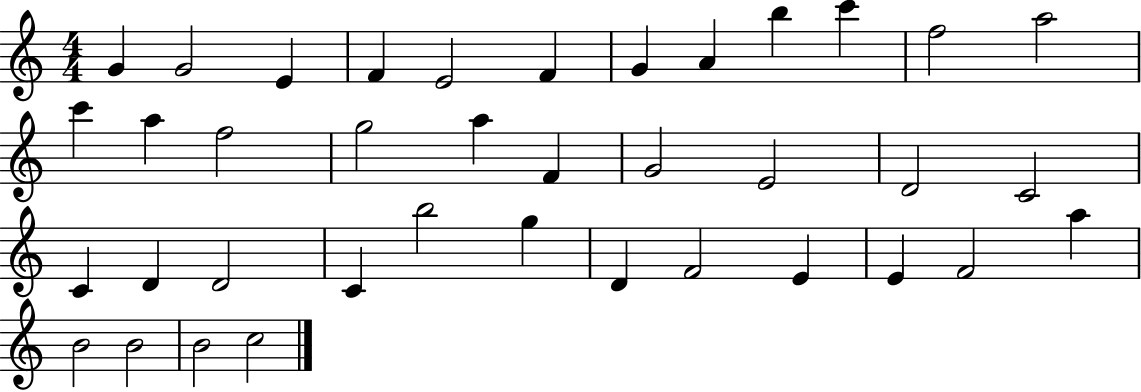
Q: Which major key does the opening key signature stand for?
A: C major